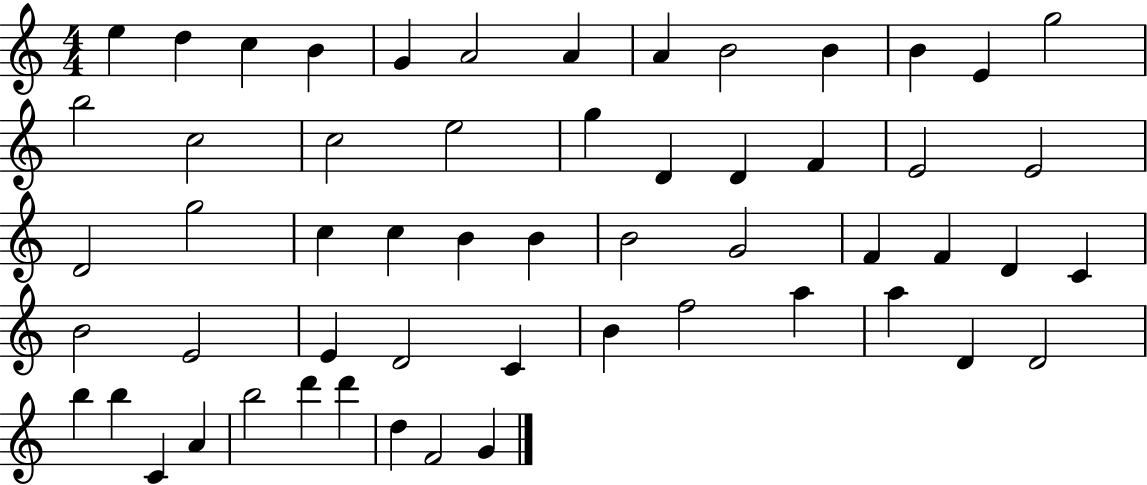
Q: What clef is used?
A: treble